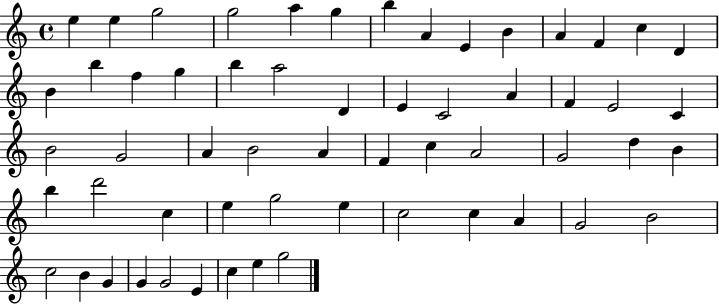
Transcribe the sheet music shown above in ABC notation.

X:1
T:
M:C
L:1/8
K:C
e2 e2 g4 | g4 a2 g2 | b2 A2 E2 B2 | A2 F2 c2 D2 |
B2 b2 f2 g2 | b2 a4 D2 | E2 C4 A2 | F2 E4 C2 |
B4 G4 | A2 B4 A2 | F2 c2 A4 | G4 d2 B2 |
b2 d'4 c2 | e2 g4 e2 | c4 c2 A2 | G4 B4 |
c4 B2 G2 | G2 G4 E2 | c2 e2 g4 |]